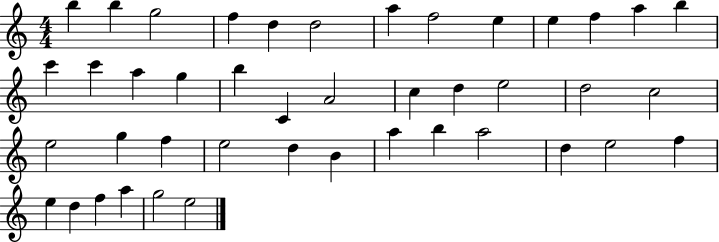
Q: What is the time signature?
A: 4/4